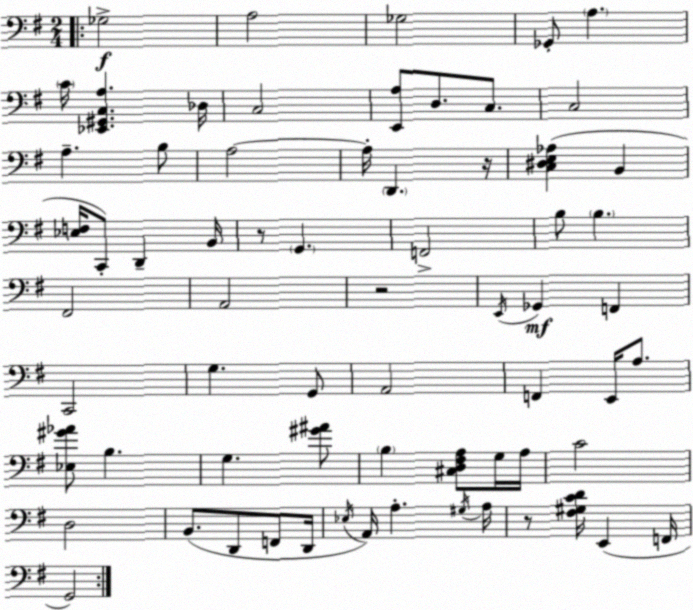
X:1
T:
M:2/4
L:1/8
K:Em clef=bass
|: !f!!accent!_G,4 | A,4 | _G,4 | ._G,, A,3 |
C/2 [_E,,^G,,C,A,]3 _D,/2 | C,4 | [E,,A,] D,3/2 C,3/2 | C,4 |
!tenuto!A,3 B, | A,4- | .A,/2 D,,3 z/2 | ([C,^D,E,_A,]2 B,,2 |
[_E,=F,]/2 .C,,) !tenuto!D,,2 B,,/2 | z G,,3 | !accent!=F,,4 | B, B,3 |
F,,4 | A,,4 | z4 | {/E,,/2} !mf!_G,,2 =F,,2 |
C,,4 | G,3 G,, | A,,4 | =F,,2 E,,/2 A,3/2 |
[_E,^G_A] B,3 | G,3 [^G^A] | B,2 [^C,D,F,A,] G,/2 A,/2 | C4 |
D,4 | (B,,3/2 D,, =F,, D,,/2 | {/_E,/2} A,,/2) .A,3 {/^G,/2} A,/2 | z [F,^G,CD]/2 (E,,2 =F,,/2 |
G,,4) :|